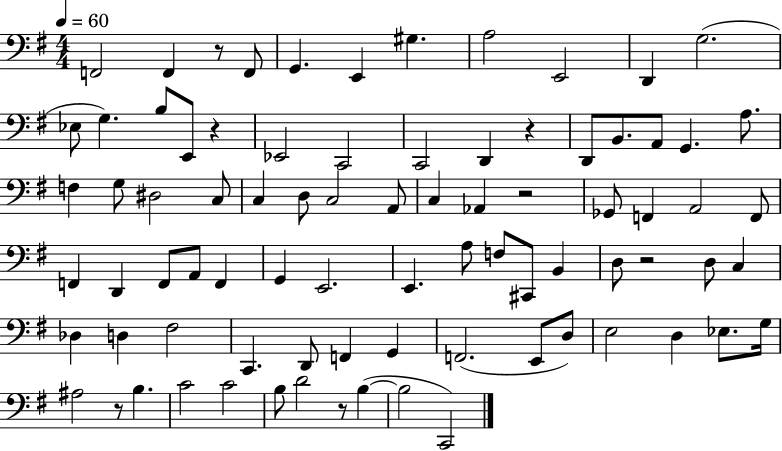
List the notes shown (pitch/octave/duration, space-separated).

F2/h F2/q R/e F2/e G2/q. E2/q G#3/q. A3/h E2/h D2/q G3/h. Eb3/e G3/q. B3/e E2/e R/q Eb2/h C2/h C2/h D2/q R/q D2/e B2/e. A2/e G2/q. A3/e. F3/q G3/e D#3/h C3/e C3/q D3/e C3/h A2/e C3/q Ab2/q R/h Gb2/e F2/q A2/h F2/e F2/q D2/q F2/e A2/e F2/q G2/q E2/h. E2/q. A3/e F3/e C#2/e B2/q D3/e R/h D3/e C3/q Db3/q D3/q F#3/h C2/q. D2/e F2/q G2/q F2/h. E2/e D3/e E3/h D3/q Eb3/e. G3/s A#3/h R/e B3/q. C4/h C4/h B3/e D4/h R/e B3/q B3/h C2/h